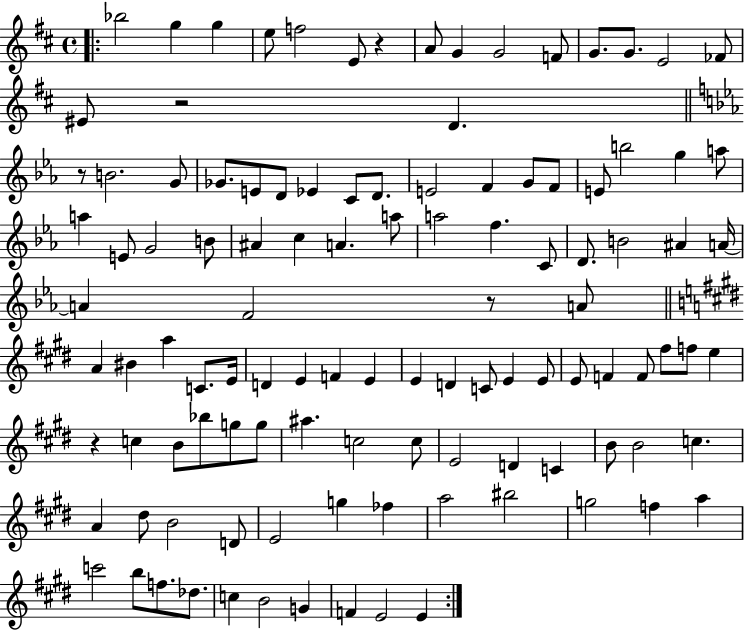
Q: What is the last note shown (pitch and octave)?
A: E4